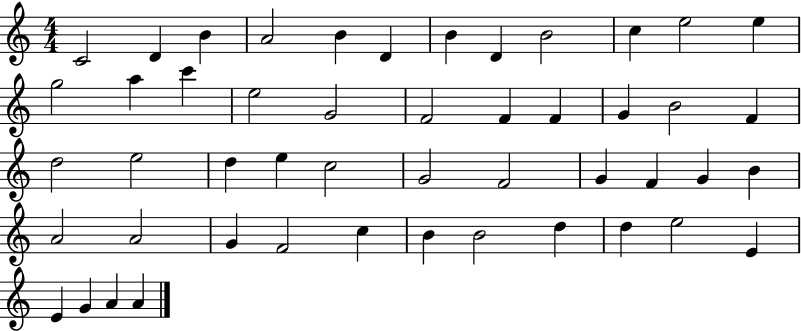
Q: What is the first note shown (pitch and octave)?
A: C4